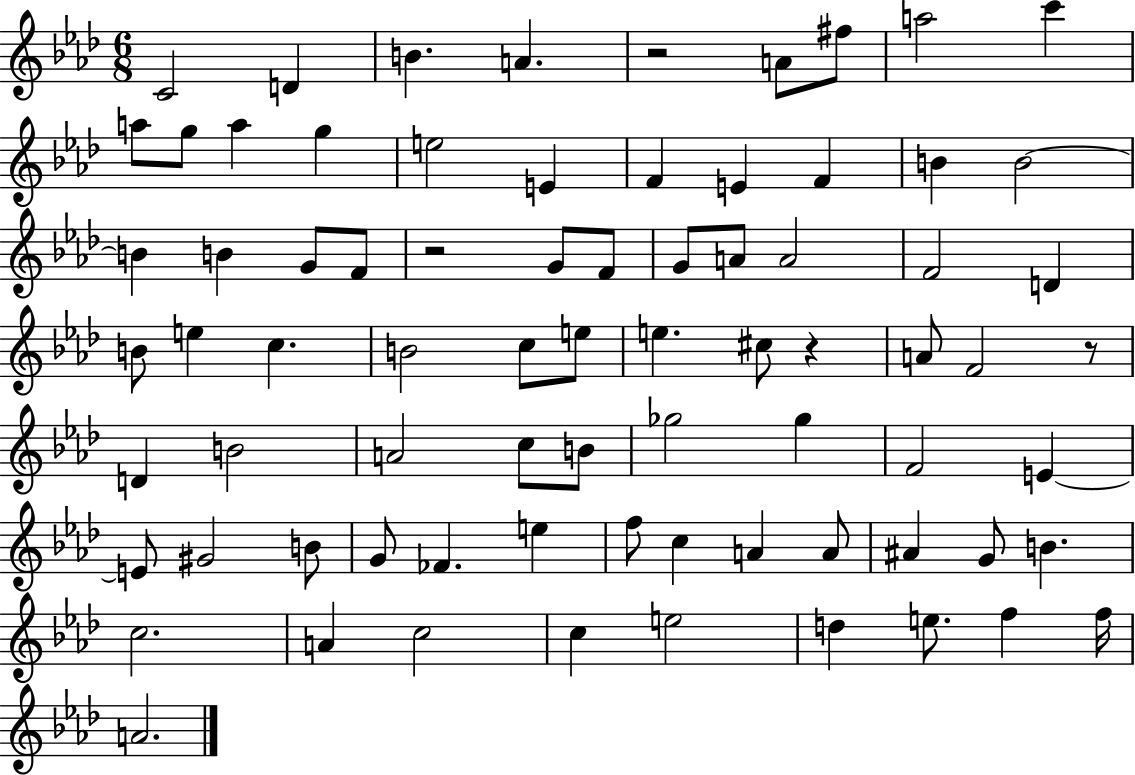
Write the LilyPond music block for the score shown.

{
  \clef treble
  \numericTimeSignature
  \time 6/8
  \key aes \major
  c'2 d'4 | b'4. a'4. | r2 a'8 fis''8 | a''2 c'''4 | \break a''8 g''8 a''4 g''4 | e''2 e'4 | f'4 e'4 f'4 | b'4 b'2~ | \break b'4 b'4 g'8 f'8 | r2 g'8 f'8 | g'8 a'8 a'2 | f'2 d'4 | \break b'8 e''4 c''4. | b'2 c''8 e''8 | e''4. cis''8 r4 | a'8 f'2 r8 | \break d'4 b'2 | a'2 c''8 b'8 | ges''2 ges''4 | f'2 e'4~ | \break e'8 gis'2 b'8 | g'8 fes'4. e''4 | f''8 c''4 a'4 a'8 | ais'4 g'8 b'4. | \break c''2. | a'4 c''2 | c''4 e''2 | d''4 e''8. f''4 f''16 | \break a'2. | \bar "|."
}